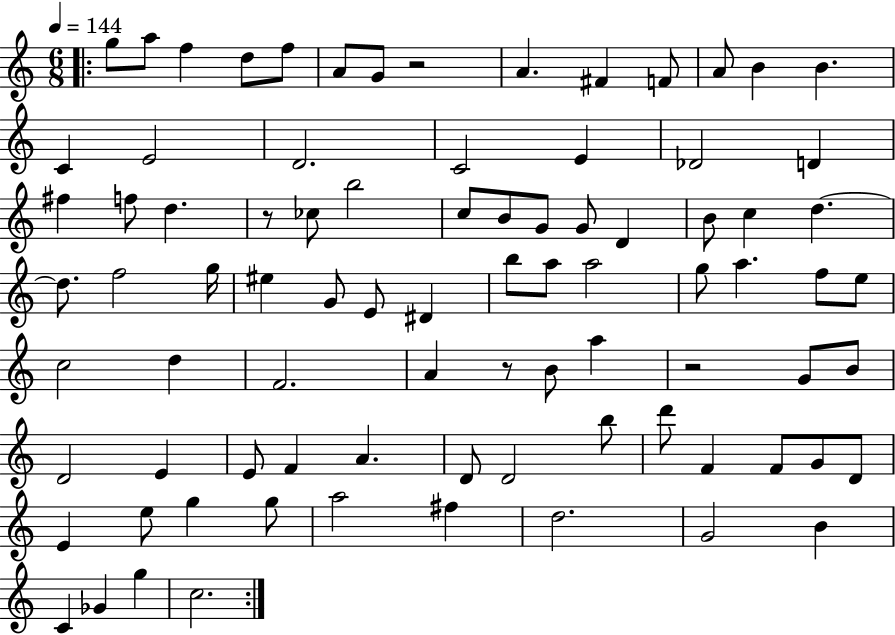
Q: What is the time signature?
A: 6/8